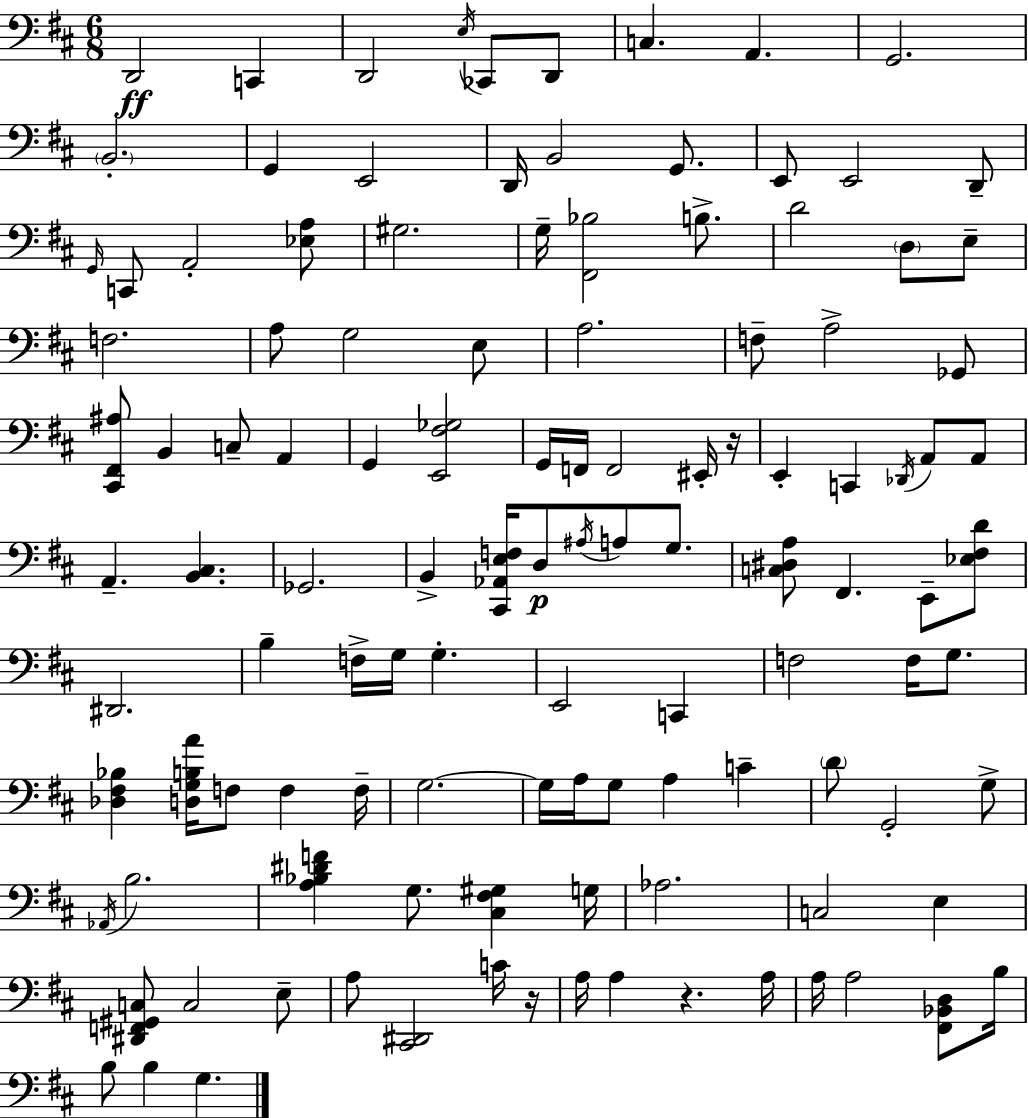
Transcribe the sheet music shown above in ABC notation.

X:1
T:
M:6/8
L:1/8
K:D clef=bass
!ff!D,,4 =C,,2 | D,,4 {/E,/2} _C,, D,, | =C,3 A,,3 | G,,6 |
.B,,6 | G,,2 E,,4 | D,,/2 B,,4 G,,3/2 | E,, E,,4 !tenuto!D,, |
{G,,/2} =C,, .A,,4 [_E,A,] | ^G,6 | !tenuto!G,/2 [F,,_B,]4 !accent!=B,3/2 | D4 D, !tenuto!E, |
=F,6 | A, G,4 E, | A,6 | !tenuto!=F, !accent!A,4 _G,, |
[C,,F,,^A,] B,,2 !tenuto!=C, =A,,2 | G,,2 [E,,F,_G,]4 | G,,/2 =F,,/2 =F,,4 .^E,,/2 z/2 | .E,,2 =C,,2 {/_D,,/2} A,, A,, |
!tenuto!A,,3 [B,,C,]3 | _G,,6 | !accent!B,,2 [C,,_A,,E,=F,]/2 !p!D, {/^A,/2} =A, G,3/2 | [=C,^D,A,] F,,3 !tenuto!E,, [_E,F,=D] |
^D,,6 | !tenuto!B,2 !accent!=F,/2 G,/2 .G,3 | E,,4 =C,,2 | =F,4 =F,/2 G,3/2 |
[_D,F,_B,]2 [=D,G,=B,A]/2 =F, =F,2 !tenuto!=F,/2 | G,6- | G,/2 A,/2 G, A,2 !tenuto!=C2 | D .G,,4 !accent!G, |
{/_A,,/2} B,6 | [A,_B,^D=F]2 G,3/2 [C,^F,^G,]2 =G,/2 | _A,6 | =C,4 E,2 |
[^D,,=F,,^G,,=C,] =C,4 !tenuto!E, | A, [C,,^D,,]4 =C/2 z/2 | A,/2 A,2 z3 A,/2 | A,/2 A,4 [F,,_B,,D,] =B,/2 |
B, B,2 G,3 |]